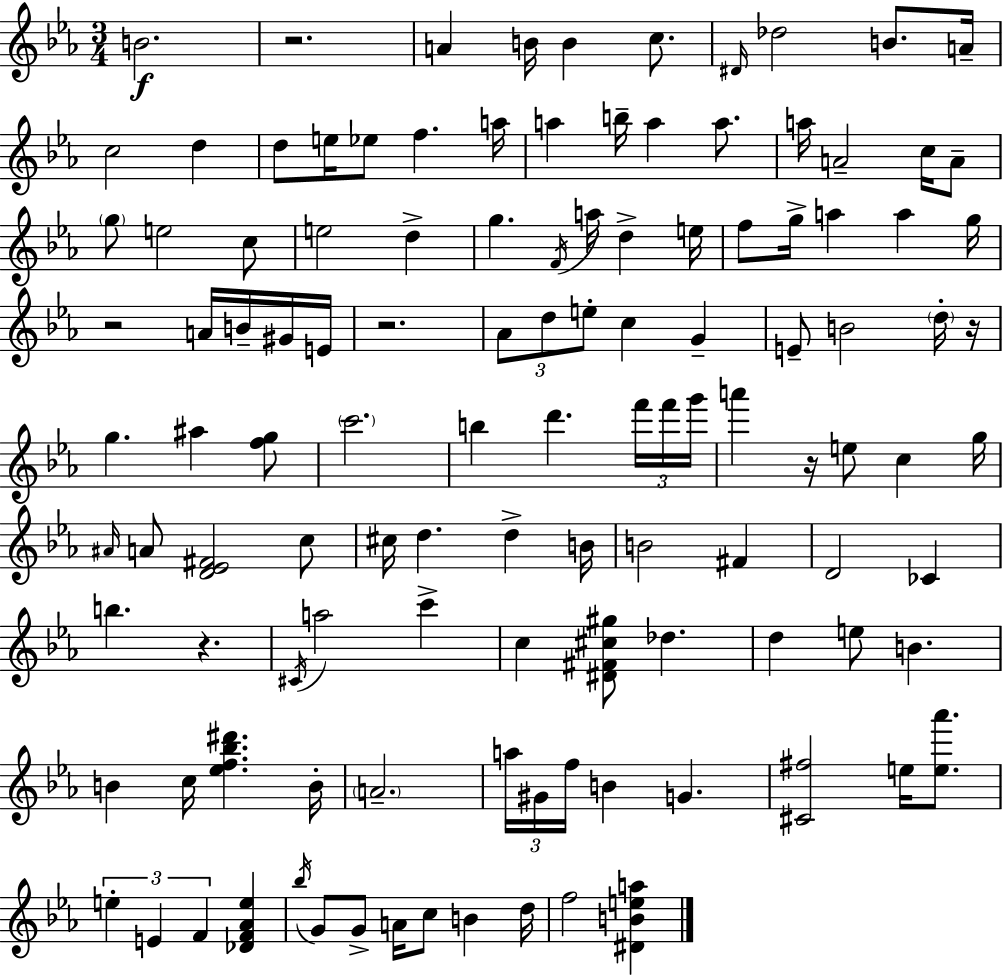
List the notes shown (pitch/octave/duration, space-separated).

B4/h. R/h. A4/q B4/s B4/q C5/e. {D#4/s} Db5/h B4/e. A4/s C5/h D5/q D5/e E5/s Eb5/e F5/q. A5/s A5/q B5/s A5/q A5/e. A5/s A4/h C5/s A4/e G5/e E5/h C5/e E5/h D5/q G5/q. {F4/s} A5/s D5/q E5/s F5/e G5/s A5/q A5/q G5/s R/h A4/s B4/s G#4/s E4/s R/h. 3(Ab4/e D5/e E5/e) C5/q G4/q E4/e B4/h D5/s R/s G5/q. A#5/q [F5,G5]/e C6/h. B5/q D6/q. 3(F6/s F6/s G6/s) A6/q R/s E5/e C5/q G5/s {A#4/s} A4/e [D4,Eb4,F#4]/h C5/e C#5/s D5/q. D5/q B4/s B4/h F#4/q D4/h Cb4/q B5/q. R/q. {C#4/s} A5/h C6/q C5/q [D#4,F#4,C#5,G#5]/e Db5/q. D5/q E5/e B4/q. B4/q C5/s [Eb5,F5,Bb5,D#6]/q. B4/s A4/h. 3(A5/s G#4/s F5/s) B4/q G4/q. [C#4,F#5]/h E5/s [E5,Ab6]/e. 3(E5/q E4/q F4/q) [Db4,F4,Ab4,E5]/q {Bb5/s} G4/e G4/e A4/s C5/e B4/q D5/s F5/h [D#4,B4,E5,A5]/q